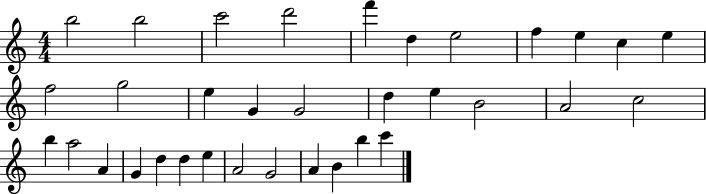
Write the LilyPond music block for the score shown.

{
  \clef treble
  \numericTimeSignature
  \time 4/4
  \key c \major
  b''2 b''2 | c'''2 d'''2 | f'''4 d''4 e''2 | f''4 e''4 c''4 e''4 | \break f''2 g''2 | e''4 g'4 g'2 | d''4 e''4 b'2 | a'2 c''2 | \break b''4 a''2 a'4 | g'4 d''4 d''4 e''4 | a'2 g'2 | a'4 b'4 b''4 c'''4 | \break \bar "|."
}